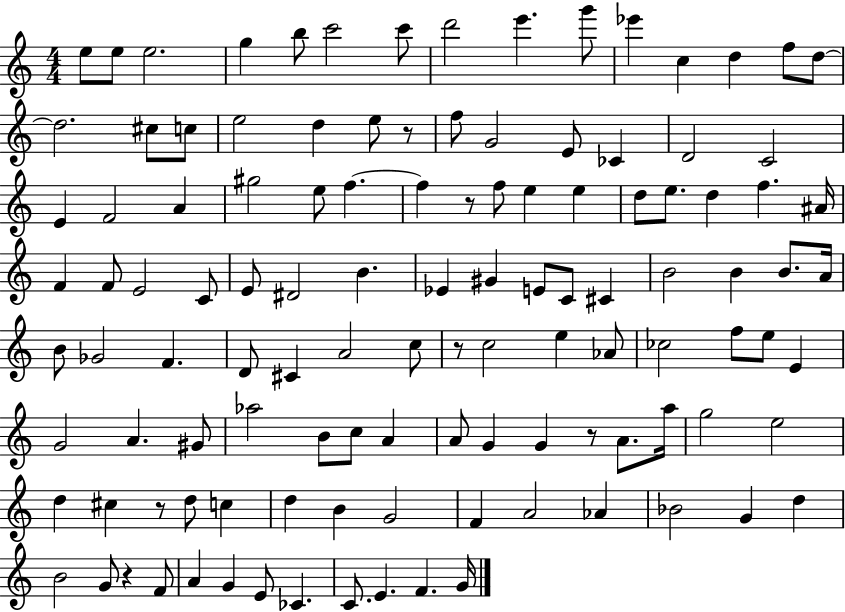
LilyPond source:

{
  \clef treble
  \numericTimeSignature
  \time 4/4
  \key c \major
  e''8 e''8 e''2. | g''4 b''8 c'''2 c'''8 | d'''2 e'''4. g'''8 | ees'''4 c''4 d''4 f''8 d''8~ | \break d''2. cis''8 c''8 | e''2 d''4 e''8 r8 | f''8 g'2 e'8 ces'4 | d'2 c'2 | \break e'4 f'2 a'4 | gis''2 e''8 f''4.~ | f''4 r8 f''8 e''4 e''4 | d''8 e''8. d''4 f''4. ais'16 | \break f'4 f'8 e'2 c'8 | e'8 dis'2 b'4. | ees'4 gis'4 e'8 c'8 cis'4 | b'2 b'4 b'8. a'16 | \break b'8 ges'2 f'4. | d'8 cis'4 a'2 c''8 | r8 c''2 e''4 aes'8 | ces''2 f''8 e''8 e'4 | \break g'2 a'4. gis'8 | aes''2 b'8 c''8 a'4 | a'8 g'4 g'4 r8 a'8. a''16 | g''2 e''2 | \break d''4 cis''4 r8 d''8 c''4 | d''4 b'4 g'2 | f'4 a'2 aes'4 | bes'2 g'4 d''4 | \break b'2 g'8 r4 f'8 | a'4 g'4 e'8 ces'4. | c'8. e'4. f'4. g'16 | \bar "|."
}